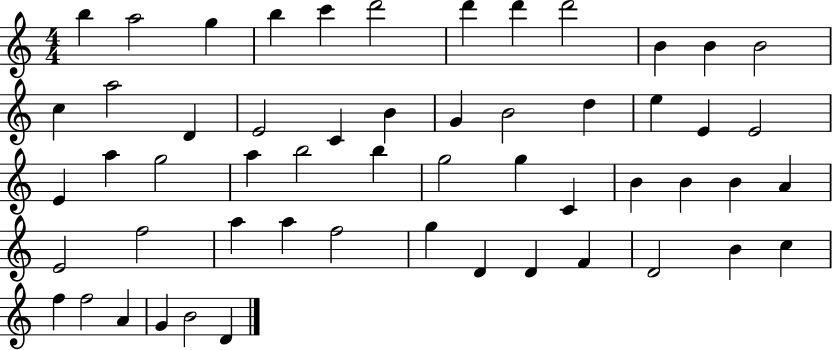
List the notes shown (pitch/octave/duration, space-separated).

B5/q A5/h G5/q B5/q C6/q D6/h D6/q D6/q D6/h B4/q B4/q B4/h C5/q A5/h D4/q E4/h C4/q B4/q G4/q B4/h D5/q E5/q E4/q E4/h E4/q A5/q G5/h A5/q B5/h B5/q G5/h G5/q C4/q B4/q B4/q B4/q A4/q E4/h F5/h A5/q A5/q F5/h G5/q D4/q D4/q F4/q D4/h B4/q C5/q F5/q F5/h A4/q G4/q B4/h D4/q